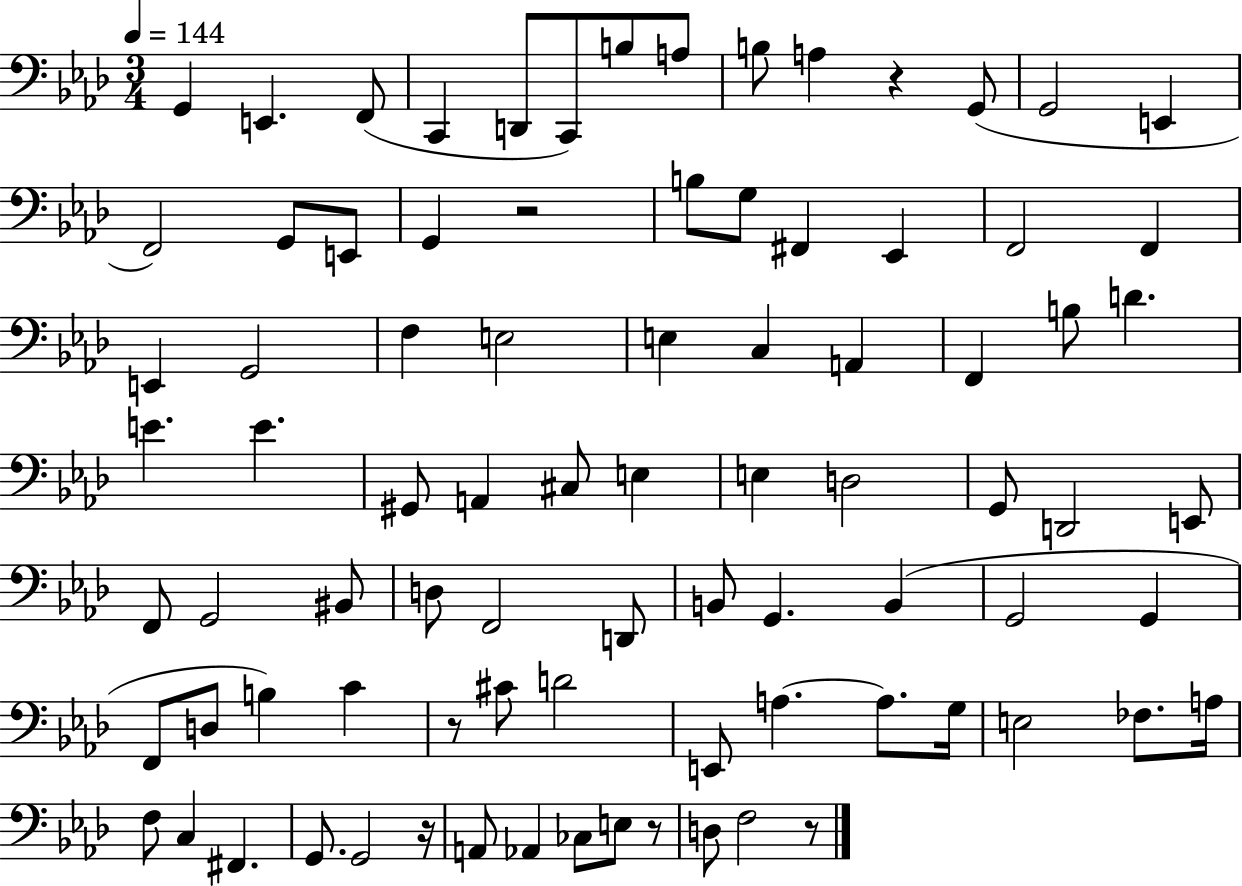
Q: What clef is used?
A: bass